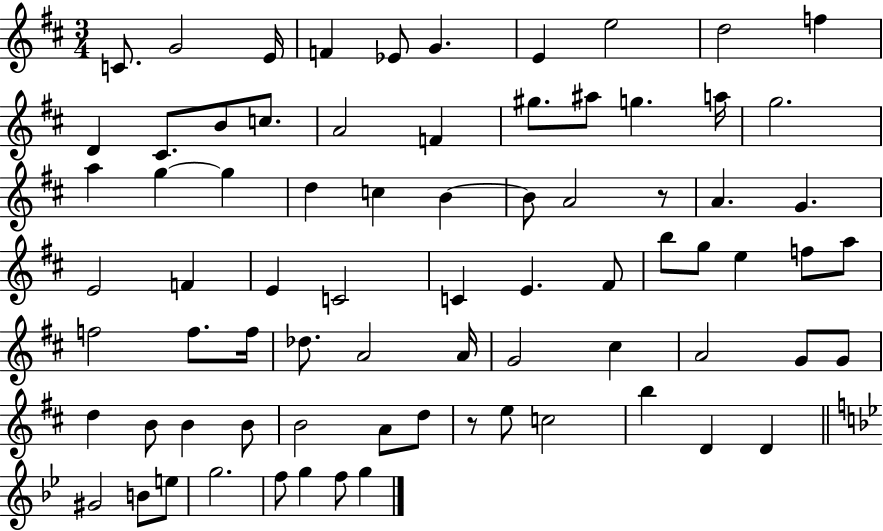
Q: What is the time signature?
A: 3/4